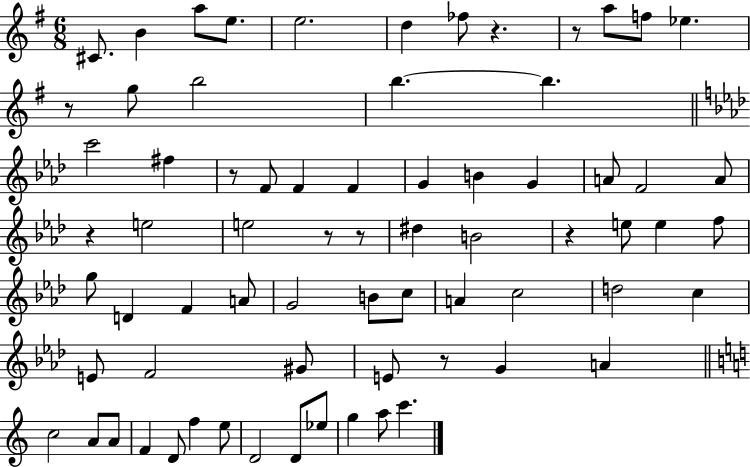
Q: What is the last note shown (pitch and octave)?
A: C6